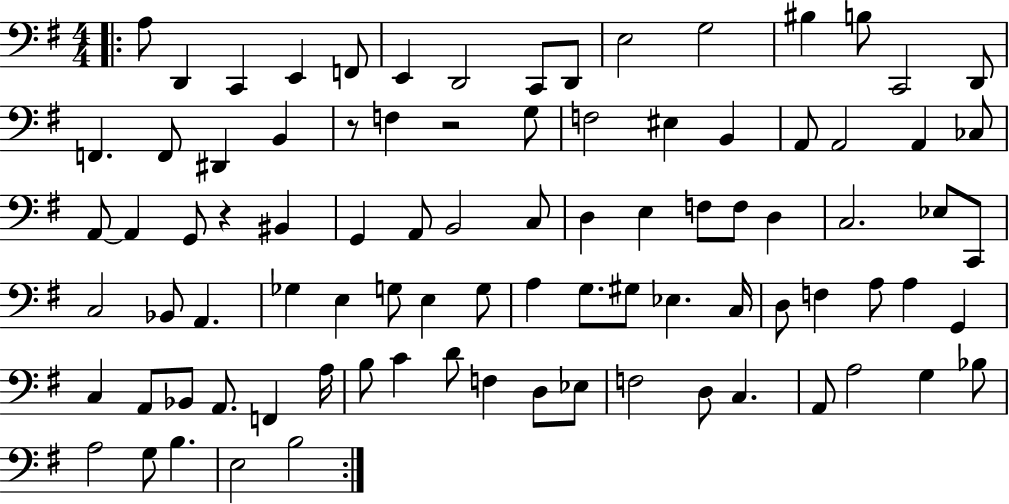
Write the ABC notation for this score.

X:1
T:
M:4/4
L:1/8
K:G clef=bass
|: A, D,,2 C,,2 E,,2 =F,, | E,,2 D,,4 C,, D,, | E,4 G,4 | ^B,2 =B, C,,4 D,, |
=F,,3 =F,, ^D,,2 B,,2 | z =F,2 z4 G, | =F,4 ^E,2 B,,2 | A,, A,,4 A,,2 _C, |
A,,- A,,2 G,, z2 ^B,,2 | G,,2 A,, B,,4 C, | D,2 E,2 =F, =F, D,2 | C,6 _E, C,, |
C,4 _B,, A,,3 | _G,2 E,2 =G, E,2 =G, | A,2 G,3/2 ^G, _E,3 C,/2 | D, =F,2 A, A,2 G,,2 |
C,2 A,, _B,, A,,3/2 =F,,2 A,/2 | B, C2 D =F,2 D, _E, | =F,4 D, C,3 | A,, A,4 G,2 _B, |
A,4 G, B,3 | E,4 B,4 :|